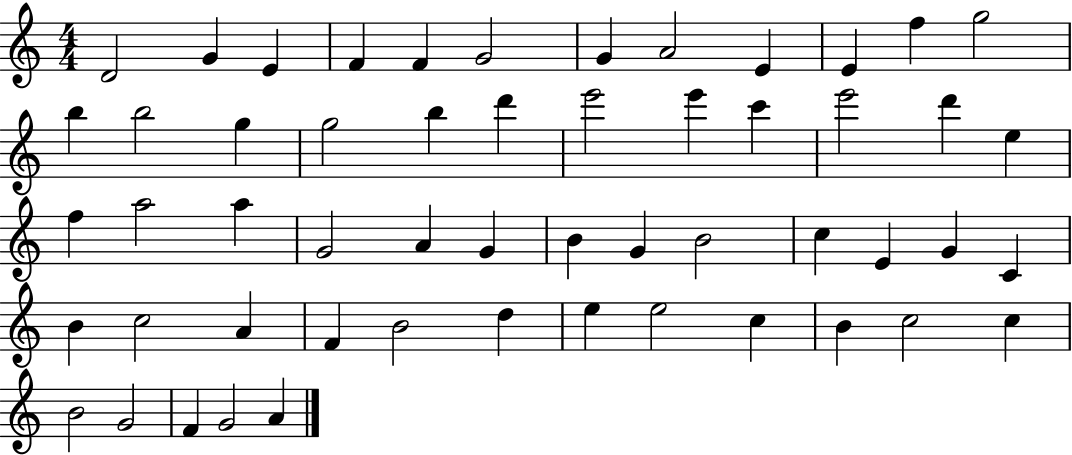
D4/h G4/q E4/q F4/q F4/q G4/h G4/q A4/h E4/q E4/q F5/q G5/h B5/q B5/h G5/q G5/h B5/q D6/q E6/h E6/q C6/q E6/h D6/q E5/q F5/q A5/h A5/q G4/h A4/q G4/q B4/q G4/q B4/h C5/q E4/q G4/q C4/q B4/q C5/h A4/q F4/q B4/h D5/q E5/q E5/h C5/q B4/q C5/h C5/q B4/h G4/h F4/q G4/h A4/q